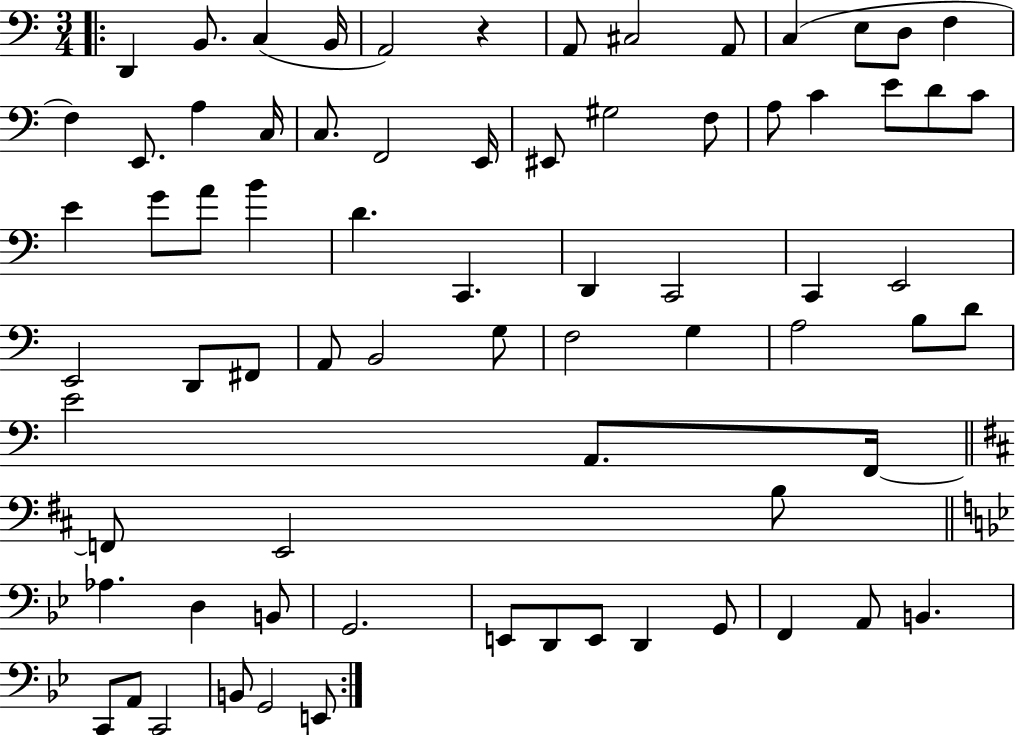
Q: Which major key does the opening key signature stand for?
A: C major